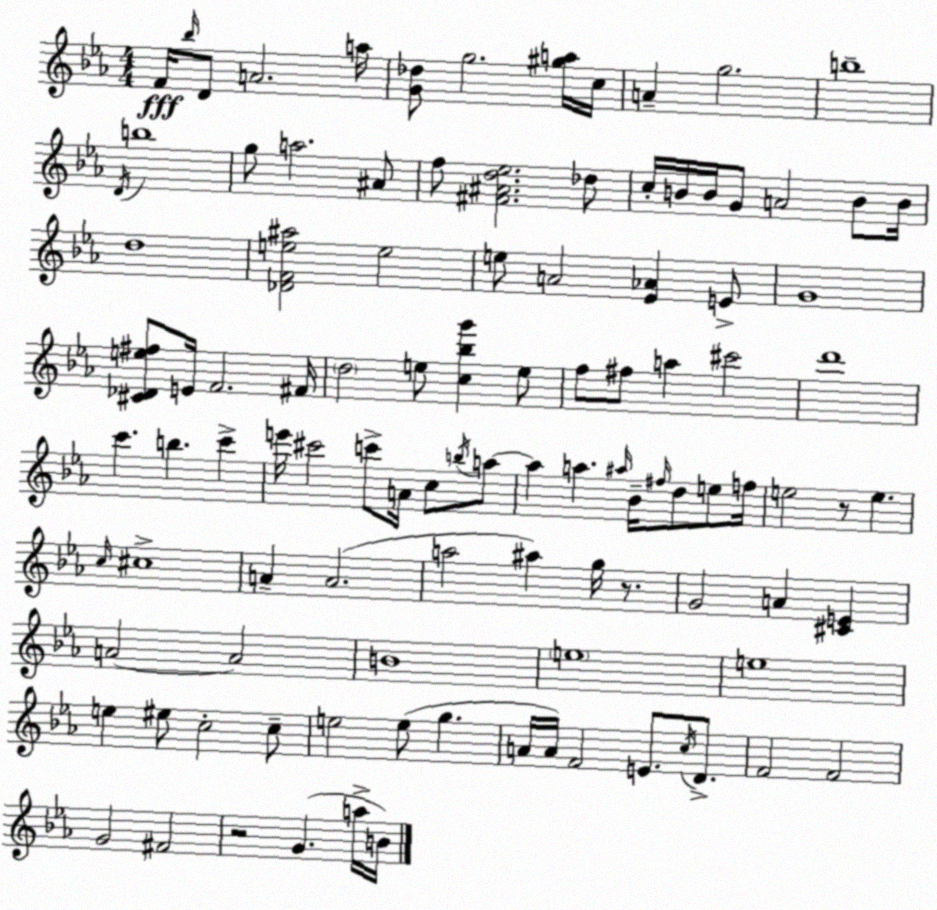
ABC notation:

X:1
T:
M:4/4
L:1/8
K:Eb
!fff!F/2 {b/2} D =A6 =a/2 | [G_d] g6 [^g=a]/2 c/2 | !tenuto!=A2 g6 | !tenuto!=b8 |
{/D/2} =b8 | g =a6 ^A | f [^F^Ade]6 _d | .c/2 =B/2 =B/2 G =A4 =B =B/2 |
d8 | [_DF=e^a]4 =e4 | =e =A4 [_E_A]2 !accent!=E | G8 |
[^C_D=e^f] =E/2 =F6 ^F/2 | d4 =e [cbg']2 =e | f ^f =a2 ^c'4 | d'8 |
c'3 =b3 !accent!c'2 | =e'/2 ^c'4 !accent!=c' =A/2 =c {/=b/2} =a- | =a2 =a3 {^a/2} !tenuto!B/2 {^f/2} d =e =f/2 | =e4 z =e3 |
{c/2} !accent!^c8 | !tenuto!=A2 (=A6 | =a4 ^a2) g/2 z3/2 | G4 =A2 [^C=E]2 |
=A4- =A4 | =B8 | =e8 | =e8 |
=e2 ^e .c4 !tenuto!c | =e4 (=e g3 | =A/2 =A/2) F4 =E3/2 {/c/2} !accent!D3/2 | F4 F4 |
G4 ^F4 | z4 (G3 !accent!=a/2 =B/2) |]